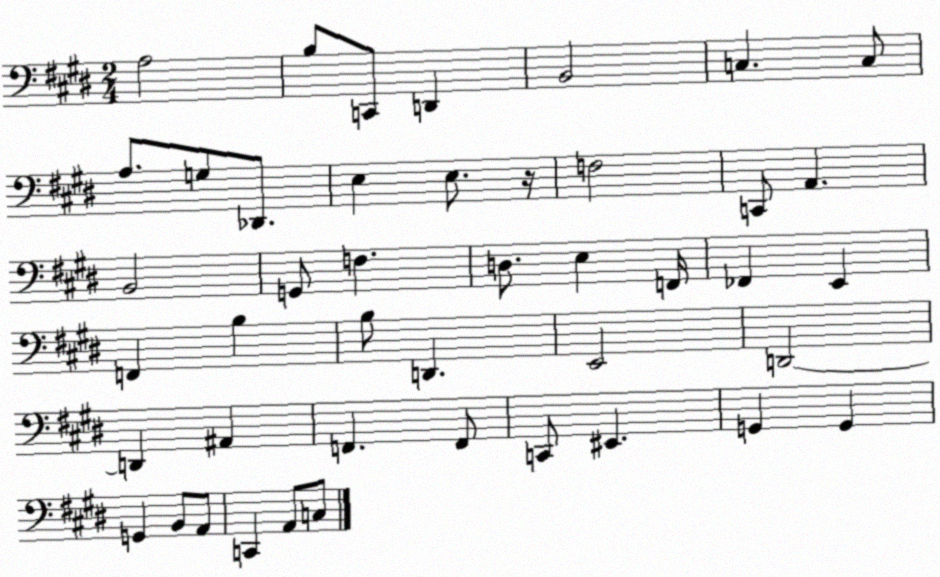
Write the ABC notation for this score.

X:1
T:
M:2/4
L:1/8
K:E clef=bass
A,4 | B, =C,, =D,,2 | B,,4 | =C,3 =C, |
A,3/2 =G, _D,,3/2 | E,2 E,3/2 z/2 | =F,4 | =C,, A,,3 |
B,,4 | =G,, =F,3 | =D,3/2 E,2 =F,,/2 | _F,,2 E,,2 |
=F,,2 B,2 | B, =D,,3 | E,,4 | =D,,4- |
=D,,2 ^A,,2 | =F,,3 =F,, | =C,, ^E,,3 | =G,,2 =G,,2 |
=G,,2 B,, A,, | =C,,2 A,, =C, |]